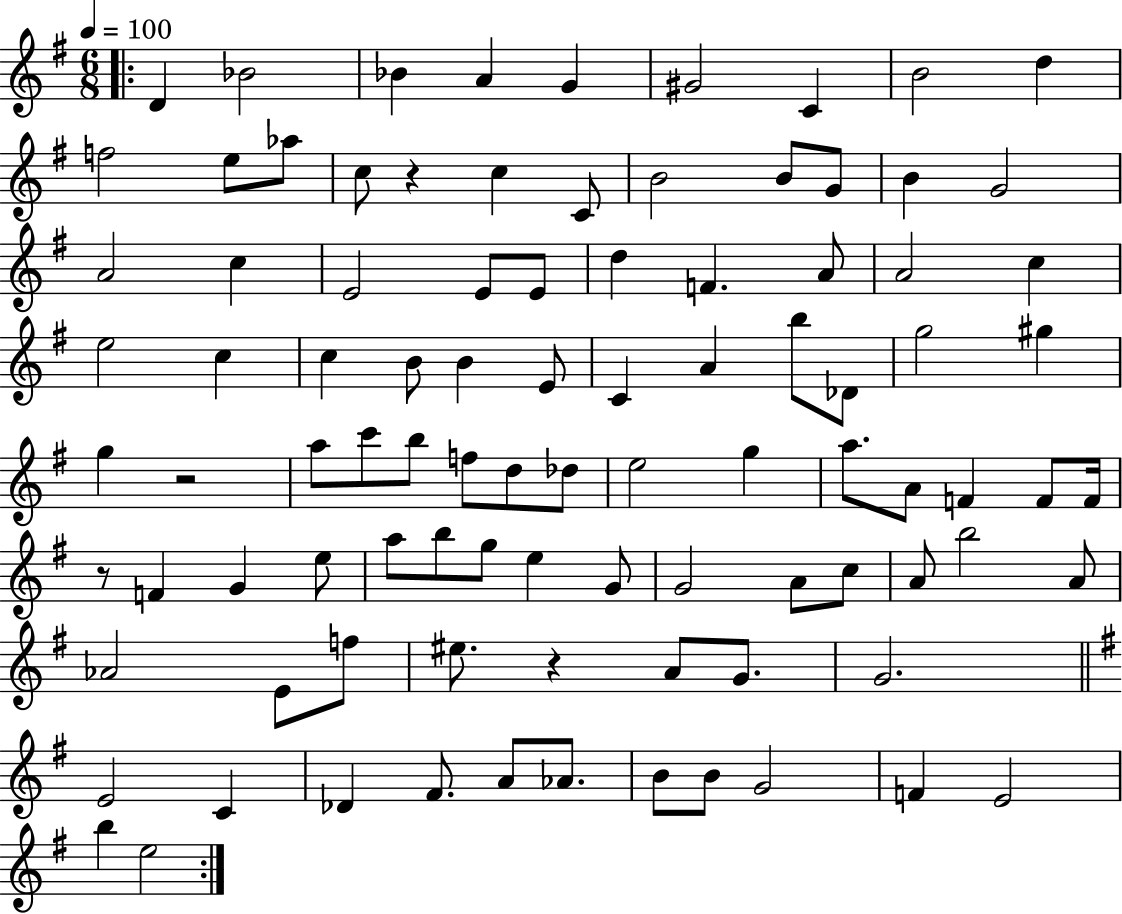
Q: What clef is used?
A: treble